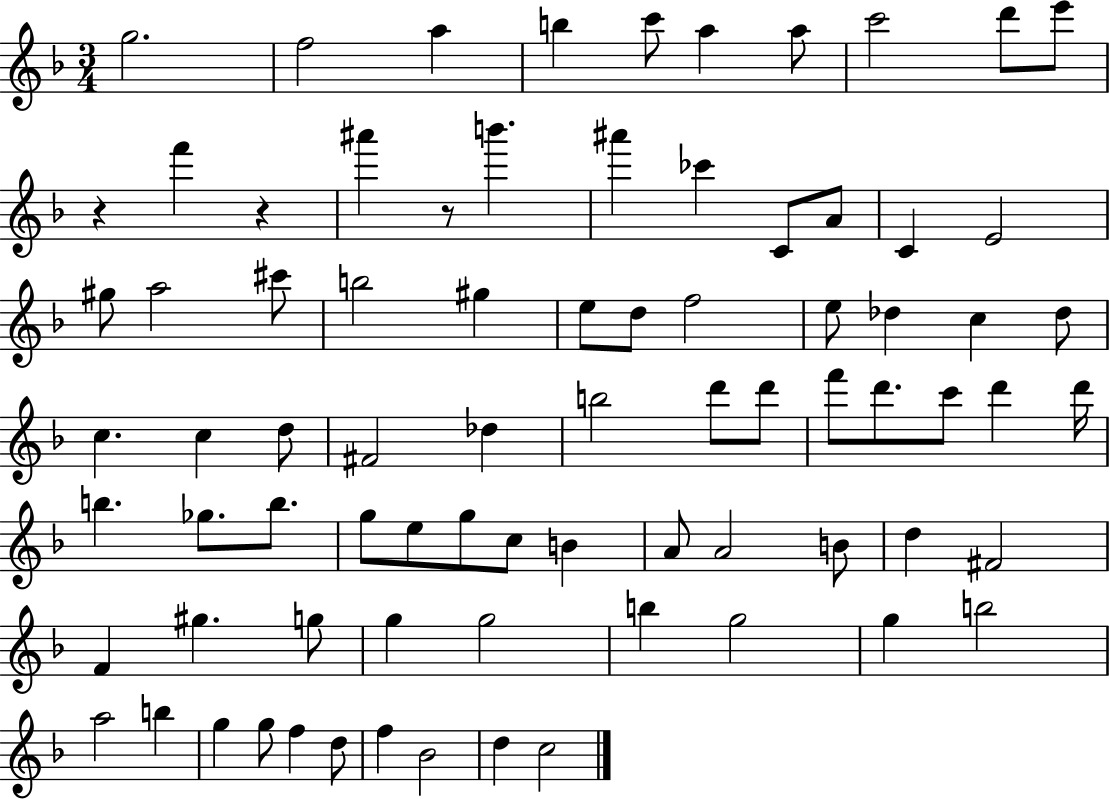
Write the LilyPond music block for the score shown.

{
  \clef treble
  \numericTimeSignature
  \time 3/4
  \key f \major
  g''2. | f''2 a''4 | b''4 c'''8 a''4 a''8 | c'''2 d'''8 e'''8 | \break r4 f'''4 r4 | ais'''4 r8 b'''4. | ais'''4 ces'''4 c'8 a'8 | c'4 e'2 | \break gis''8 a''2 cis'''8 | b''2 gis''4 | e''8 d''8 f''2 | e''8 des''4 c''4 des''8 | \break c''4. c''4 d''8 | fis'2 des''4 | b''2 d'''8 d'''8 | f'''8 d'''8. c'''8 d'''4 d'''16 | \break b''4. ges''8. b''8. | g''8 e''8 g''8 c''8 b'4 | a'8 a'2 b'8 | d''4 fis'2 | \break f'4 gis''4. g''8 | g''4 g''2 | b''4 g''2 | g''4 b''2 | \break a''2 b''4 | g''4 g''8 f''4 d''8 | f''4 bes'2 | d''4 c''2 | \break \bar "|."
}